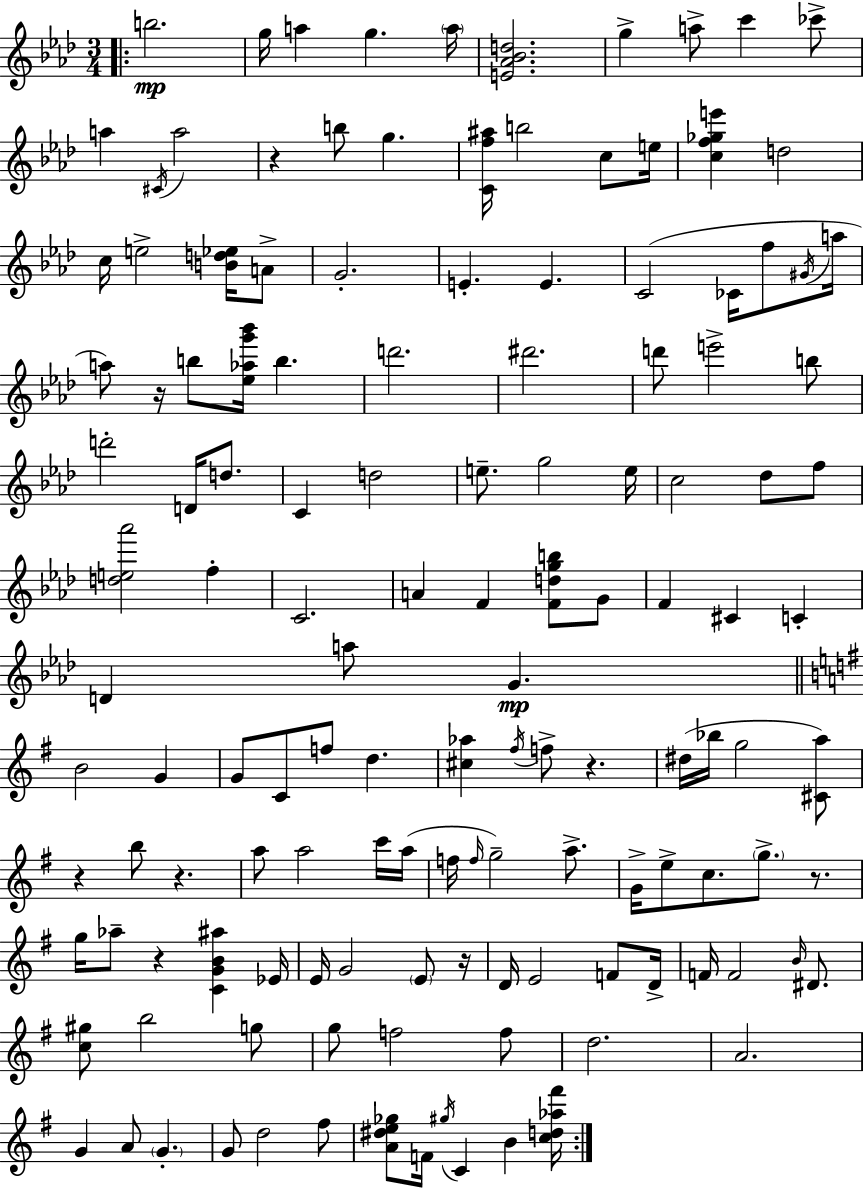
X:1
T:
M:3/4
L:1/8
K:Ab
|: !mp!=b6 | g/2 =a2 g3 =a/2 | [=EAB=d]6 | !accent!g2 !accent!=a c'2 !accent!_c' |
=a2 {/^C/2} =a4 | z2 =b g3 | [Cf^a]/2 =b4 c =e/2 | [cf_g=e']2 =d4 |
c/2 !accent!=e4 [=B=d_e]/2 !accent!=A | .G6 | .=E3 =E3 | (C4 _C/2 f {/^G/2} =a/2 |
=a) z/2 =b [e_ag'_b']/2 =b3 | =d'6 | ^d'6 | =d' !accent!=e'4 =b |
.=d'4 =D/2 =d3/2 | C2 =d4 | !tenuto!=e3/2 g4 =e/2 | c4 d f |
[=d=ea']4 .f2 | C6 | =A2 F2 [F=dg=b] G | F2 ^C2 .=C2 |
=D2 =a !mp!G3 ||
K:Em
B4 G2 | G C =f d3 | [^c_a]2 {/f/2} !accent!=f z3 | (^d/2 _b/2 g4 [^Ca]) |
z2 b z3 | a a4 c'/2 (a/2 | =f/2 {=f/2} !tenuto!g4) !accent!a3/2 | !accent!G/2 !accent!e c3/2 !accent!g3/2 z3/2 |
g/2 !tenuto!_a z2 [CGB^a]2 _E/2 | E/2 G4 E z/2 | D/2 E4 =F !accent!D/2 | =F/2 =F4 {B/2} ^D3/2 |
[c^g] b4 =g | g =f4 =f | d6 | A6 |
G2 A .G3 | G d4 f | [A^de_g] =F/2 {/^g/2} C2 B2 [c=d_a^f']/2 :|